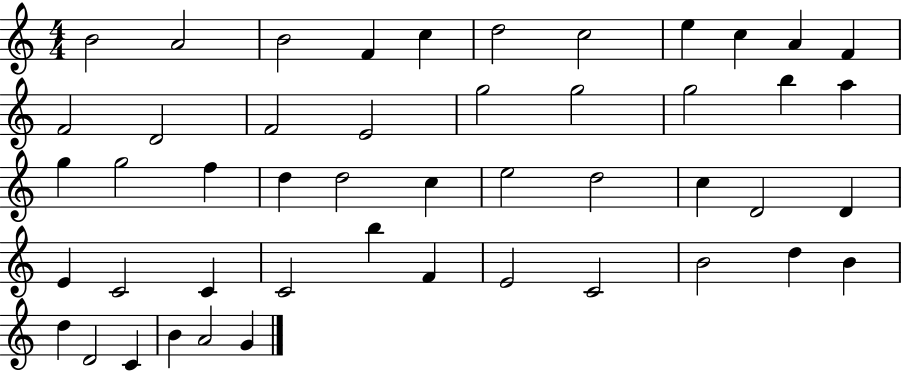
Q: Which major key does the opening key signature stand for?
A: C major